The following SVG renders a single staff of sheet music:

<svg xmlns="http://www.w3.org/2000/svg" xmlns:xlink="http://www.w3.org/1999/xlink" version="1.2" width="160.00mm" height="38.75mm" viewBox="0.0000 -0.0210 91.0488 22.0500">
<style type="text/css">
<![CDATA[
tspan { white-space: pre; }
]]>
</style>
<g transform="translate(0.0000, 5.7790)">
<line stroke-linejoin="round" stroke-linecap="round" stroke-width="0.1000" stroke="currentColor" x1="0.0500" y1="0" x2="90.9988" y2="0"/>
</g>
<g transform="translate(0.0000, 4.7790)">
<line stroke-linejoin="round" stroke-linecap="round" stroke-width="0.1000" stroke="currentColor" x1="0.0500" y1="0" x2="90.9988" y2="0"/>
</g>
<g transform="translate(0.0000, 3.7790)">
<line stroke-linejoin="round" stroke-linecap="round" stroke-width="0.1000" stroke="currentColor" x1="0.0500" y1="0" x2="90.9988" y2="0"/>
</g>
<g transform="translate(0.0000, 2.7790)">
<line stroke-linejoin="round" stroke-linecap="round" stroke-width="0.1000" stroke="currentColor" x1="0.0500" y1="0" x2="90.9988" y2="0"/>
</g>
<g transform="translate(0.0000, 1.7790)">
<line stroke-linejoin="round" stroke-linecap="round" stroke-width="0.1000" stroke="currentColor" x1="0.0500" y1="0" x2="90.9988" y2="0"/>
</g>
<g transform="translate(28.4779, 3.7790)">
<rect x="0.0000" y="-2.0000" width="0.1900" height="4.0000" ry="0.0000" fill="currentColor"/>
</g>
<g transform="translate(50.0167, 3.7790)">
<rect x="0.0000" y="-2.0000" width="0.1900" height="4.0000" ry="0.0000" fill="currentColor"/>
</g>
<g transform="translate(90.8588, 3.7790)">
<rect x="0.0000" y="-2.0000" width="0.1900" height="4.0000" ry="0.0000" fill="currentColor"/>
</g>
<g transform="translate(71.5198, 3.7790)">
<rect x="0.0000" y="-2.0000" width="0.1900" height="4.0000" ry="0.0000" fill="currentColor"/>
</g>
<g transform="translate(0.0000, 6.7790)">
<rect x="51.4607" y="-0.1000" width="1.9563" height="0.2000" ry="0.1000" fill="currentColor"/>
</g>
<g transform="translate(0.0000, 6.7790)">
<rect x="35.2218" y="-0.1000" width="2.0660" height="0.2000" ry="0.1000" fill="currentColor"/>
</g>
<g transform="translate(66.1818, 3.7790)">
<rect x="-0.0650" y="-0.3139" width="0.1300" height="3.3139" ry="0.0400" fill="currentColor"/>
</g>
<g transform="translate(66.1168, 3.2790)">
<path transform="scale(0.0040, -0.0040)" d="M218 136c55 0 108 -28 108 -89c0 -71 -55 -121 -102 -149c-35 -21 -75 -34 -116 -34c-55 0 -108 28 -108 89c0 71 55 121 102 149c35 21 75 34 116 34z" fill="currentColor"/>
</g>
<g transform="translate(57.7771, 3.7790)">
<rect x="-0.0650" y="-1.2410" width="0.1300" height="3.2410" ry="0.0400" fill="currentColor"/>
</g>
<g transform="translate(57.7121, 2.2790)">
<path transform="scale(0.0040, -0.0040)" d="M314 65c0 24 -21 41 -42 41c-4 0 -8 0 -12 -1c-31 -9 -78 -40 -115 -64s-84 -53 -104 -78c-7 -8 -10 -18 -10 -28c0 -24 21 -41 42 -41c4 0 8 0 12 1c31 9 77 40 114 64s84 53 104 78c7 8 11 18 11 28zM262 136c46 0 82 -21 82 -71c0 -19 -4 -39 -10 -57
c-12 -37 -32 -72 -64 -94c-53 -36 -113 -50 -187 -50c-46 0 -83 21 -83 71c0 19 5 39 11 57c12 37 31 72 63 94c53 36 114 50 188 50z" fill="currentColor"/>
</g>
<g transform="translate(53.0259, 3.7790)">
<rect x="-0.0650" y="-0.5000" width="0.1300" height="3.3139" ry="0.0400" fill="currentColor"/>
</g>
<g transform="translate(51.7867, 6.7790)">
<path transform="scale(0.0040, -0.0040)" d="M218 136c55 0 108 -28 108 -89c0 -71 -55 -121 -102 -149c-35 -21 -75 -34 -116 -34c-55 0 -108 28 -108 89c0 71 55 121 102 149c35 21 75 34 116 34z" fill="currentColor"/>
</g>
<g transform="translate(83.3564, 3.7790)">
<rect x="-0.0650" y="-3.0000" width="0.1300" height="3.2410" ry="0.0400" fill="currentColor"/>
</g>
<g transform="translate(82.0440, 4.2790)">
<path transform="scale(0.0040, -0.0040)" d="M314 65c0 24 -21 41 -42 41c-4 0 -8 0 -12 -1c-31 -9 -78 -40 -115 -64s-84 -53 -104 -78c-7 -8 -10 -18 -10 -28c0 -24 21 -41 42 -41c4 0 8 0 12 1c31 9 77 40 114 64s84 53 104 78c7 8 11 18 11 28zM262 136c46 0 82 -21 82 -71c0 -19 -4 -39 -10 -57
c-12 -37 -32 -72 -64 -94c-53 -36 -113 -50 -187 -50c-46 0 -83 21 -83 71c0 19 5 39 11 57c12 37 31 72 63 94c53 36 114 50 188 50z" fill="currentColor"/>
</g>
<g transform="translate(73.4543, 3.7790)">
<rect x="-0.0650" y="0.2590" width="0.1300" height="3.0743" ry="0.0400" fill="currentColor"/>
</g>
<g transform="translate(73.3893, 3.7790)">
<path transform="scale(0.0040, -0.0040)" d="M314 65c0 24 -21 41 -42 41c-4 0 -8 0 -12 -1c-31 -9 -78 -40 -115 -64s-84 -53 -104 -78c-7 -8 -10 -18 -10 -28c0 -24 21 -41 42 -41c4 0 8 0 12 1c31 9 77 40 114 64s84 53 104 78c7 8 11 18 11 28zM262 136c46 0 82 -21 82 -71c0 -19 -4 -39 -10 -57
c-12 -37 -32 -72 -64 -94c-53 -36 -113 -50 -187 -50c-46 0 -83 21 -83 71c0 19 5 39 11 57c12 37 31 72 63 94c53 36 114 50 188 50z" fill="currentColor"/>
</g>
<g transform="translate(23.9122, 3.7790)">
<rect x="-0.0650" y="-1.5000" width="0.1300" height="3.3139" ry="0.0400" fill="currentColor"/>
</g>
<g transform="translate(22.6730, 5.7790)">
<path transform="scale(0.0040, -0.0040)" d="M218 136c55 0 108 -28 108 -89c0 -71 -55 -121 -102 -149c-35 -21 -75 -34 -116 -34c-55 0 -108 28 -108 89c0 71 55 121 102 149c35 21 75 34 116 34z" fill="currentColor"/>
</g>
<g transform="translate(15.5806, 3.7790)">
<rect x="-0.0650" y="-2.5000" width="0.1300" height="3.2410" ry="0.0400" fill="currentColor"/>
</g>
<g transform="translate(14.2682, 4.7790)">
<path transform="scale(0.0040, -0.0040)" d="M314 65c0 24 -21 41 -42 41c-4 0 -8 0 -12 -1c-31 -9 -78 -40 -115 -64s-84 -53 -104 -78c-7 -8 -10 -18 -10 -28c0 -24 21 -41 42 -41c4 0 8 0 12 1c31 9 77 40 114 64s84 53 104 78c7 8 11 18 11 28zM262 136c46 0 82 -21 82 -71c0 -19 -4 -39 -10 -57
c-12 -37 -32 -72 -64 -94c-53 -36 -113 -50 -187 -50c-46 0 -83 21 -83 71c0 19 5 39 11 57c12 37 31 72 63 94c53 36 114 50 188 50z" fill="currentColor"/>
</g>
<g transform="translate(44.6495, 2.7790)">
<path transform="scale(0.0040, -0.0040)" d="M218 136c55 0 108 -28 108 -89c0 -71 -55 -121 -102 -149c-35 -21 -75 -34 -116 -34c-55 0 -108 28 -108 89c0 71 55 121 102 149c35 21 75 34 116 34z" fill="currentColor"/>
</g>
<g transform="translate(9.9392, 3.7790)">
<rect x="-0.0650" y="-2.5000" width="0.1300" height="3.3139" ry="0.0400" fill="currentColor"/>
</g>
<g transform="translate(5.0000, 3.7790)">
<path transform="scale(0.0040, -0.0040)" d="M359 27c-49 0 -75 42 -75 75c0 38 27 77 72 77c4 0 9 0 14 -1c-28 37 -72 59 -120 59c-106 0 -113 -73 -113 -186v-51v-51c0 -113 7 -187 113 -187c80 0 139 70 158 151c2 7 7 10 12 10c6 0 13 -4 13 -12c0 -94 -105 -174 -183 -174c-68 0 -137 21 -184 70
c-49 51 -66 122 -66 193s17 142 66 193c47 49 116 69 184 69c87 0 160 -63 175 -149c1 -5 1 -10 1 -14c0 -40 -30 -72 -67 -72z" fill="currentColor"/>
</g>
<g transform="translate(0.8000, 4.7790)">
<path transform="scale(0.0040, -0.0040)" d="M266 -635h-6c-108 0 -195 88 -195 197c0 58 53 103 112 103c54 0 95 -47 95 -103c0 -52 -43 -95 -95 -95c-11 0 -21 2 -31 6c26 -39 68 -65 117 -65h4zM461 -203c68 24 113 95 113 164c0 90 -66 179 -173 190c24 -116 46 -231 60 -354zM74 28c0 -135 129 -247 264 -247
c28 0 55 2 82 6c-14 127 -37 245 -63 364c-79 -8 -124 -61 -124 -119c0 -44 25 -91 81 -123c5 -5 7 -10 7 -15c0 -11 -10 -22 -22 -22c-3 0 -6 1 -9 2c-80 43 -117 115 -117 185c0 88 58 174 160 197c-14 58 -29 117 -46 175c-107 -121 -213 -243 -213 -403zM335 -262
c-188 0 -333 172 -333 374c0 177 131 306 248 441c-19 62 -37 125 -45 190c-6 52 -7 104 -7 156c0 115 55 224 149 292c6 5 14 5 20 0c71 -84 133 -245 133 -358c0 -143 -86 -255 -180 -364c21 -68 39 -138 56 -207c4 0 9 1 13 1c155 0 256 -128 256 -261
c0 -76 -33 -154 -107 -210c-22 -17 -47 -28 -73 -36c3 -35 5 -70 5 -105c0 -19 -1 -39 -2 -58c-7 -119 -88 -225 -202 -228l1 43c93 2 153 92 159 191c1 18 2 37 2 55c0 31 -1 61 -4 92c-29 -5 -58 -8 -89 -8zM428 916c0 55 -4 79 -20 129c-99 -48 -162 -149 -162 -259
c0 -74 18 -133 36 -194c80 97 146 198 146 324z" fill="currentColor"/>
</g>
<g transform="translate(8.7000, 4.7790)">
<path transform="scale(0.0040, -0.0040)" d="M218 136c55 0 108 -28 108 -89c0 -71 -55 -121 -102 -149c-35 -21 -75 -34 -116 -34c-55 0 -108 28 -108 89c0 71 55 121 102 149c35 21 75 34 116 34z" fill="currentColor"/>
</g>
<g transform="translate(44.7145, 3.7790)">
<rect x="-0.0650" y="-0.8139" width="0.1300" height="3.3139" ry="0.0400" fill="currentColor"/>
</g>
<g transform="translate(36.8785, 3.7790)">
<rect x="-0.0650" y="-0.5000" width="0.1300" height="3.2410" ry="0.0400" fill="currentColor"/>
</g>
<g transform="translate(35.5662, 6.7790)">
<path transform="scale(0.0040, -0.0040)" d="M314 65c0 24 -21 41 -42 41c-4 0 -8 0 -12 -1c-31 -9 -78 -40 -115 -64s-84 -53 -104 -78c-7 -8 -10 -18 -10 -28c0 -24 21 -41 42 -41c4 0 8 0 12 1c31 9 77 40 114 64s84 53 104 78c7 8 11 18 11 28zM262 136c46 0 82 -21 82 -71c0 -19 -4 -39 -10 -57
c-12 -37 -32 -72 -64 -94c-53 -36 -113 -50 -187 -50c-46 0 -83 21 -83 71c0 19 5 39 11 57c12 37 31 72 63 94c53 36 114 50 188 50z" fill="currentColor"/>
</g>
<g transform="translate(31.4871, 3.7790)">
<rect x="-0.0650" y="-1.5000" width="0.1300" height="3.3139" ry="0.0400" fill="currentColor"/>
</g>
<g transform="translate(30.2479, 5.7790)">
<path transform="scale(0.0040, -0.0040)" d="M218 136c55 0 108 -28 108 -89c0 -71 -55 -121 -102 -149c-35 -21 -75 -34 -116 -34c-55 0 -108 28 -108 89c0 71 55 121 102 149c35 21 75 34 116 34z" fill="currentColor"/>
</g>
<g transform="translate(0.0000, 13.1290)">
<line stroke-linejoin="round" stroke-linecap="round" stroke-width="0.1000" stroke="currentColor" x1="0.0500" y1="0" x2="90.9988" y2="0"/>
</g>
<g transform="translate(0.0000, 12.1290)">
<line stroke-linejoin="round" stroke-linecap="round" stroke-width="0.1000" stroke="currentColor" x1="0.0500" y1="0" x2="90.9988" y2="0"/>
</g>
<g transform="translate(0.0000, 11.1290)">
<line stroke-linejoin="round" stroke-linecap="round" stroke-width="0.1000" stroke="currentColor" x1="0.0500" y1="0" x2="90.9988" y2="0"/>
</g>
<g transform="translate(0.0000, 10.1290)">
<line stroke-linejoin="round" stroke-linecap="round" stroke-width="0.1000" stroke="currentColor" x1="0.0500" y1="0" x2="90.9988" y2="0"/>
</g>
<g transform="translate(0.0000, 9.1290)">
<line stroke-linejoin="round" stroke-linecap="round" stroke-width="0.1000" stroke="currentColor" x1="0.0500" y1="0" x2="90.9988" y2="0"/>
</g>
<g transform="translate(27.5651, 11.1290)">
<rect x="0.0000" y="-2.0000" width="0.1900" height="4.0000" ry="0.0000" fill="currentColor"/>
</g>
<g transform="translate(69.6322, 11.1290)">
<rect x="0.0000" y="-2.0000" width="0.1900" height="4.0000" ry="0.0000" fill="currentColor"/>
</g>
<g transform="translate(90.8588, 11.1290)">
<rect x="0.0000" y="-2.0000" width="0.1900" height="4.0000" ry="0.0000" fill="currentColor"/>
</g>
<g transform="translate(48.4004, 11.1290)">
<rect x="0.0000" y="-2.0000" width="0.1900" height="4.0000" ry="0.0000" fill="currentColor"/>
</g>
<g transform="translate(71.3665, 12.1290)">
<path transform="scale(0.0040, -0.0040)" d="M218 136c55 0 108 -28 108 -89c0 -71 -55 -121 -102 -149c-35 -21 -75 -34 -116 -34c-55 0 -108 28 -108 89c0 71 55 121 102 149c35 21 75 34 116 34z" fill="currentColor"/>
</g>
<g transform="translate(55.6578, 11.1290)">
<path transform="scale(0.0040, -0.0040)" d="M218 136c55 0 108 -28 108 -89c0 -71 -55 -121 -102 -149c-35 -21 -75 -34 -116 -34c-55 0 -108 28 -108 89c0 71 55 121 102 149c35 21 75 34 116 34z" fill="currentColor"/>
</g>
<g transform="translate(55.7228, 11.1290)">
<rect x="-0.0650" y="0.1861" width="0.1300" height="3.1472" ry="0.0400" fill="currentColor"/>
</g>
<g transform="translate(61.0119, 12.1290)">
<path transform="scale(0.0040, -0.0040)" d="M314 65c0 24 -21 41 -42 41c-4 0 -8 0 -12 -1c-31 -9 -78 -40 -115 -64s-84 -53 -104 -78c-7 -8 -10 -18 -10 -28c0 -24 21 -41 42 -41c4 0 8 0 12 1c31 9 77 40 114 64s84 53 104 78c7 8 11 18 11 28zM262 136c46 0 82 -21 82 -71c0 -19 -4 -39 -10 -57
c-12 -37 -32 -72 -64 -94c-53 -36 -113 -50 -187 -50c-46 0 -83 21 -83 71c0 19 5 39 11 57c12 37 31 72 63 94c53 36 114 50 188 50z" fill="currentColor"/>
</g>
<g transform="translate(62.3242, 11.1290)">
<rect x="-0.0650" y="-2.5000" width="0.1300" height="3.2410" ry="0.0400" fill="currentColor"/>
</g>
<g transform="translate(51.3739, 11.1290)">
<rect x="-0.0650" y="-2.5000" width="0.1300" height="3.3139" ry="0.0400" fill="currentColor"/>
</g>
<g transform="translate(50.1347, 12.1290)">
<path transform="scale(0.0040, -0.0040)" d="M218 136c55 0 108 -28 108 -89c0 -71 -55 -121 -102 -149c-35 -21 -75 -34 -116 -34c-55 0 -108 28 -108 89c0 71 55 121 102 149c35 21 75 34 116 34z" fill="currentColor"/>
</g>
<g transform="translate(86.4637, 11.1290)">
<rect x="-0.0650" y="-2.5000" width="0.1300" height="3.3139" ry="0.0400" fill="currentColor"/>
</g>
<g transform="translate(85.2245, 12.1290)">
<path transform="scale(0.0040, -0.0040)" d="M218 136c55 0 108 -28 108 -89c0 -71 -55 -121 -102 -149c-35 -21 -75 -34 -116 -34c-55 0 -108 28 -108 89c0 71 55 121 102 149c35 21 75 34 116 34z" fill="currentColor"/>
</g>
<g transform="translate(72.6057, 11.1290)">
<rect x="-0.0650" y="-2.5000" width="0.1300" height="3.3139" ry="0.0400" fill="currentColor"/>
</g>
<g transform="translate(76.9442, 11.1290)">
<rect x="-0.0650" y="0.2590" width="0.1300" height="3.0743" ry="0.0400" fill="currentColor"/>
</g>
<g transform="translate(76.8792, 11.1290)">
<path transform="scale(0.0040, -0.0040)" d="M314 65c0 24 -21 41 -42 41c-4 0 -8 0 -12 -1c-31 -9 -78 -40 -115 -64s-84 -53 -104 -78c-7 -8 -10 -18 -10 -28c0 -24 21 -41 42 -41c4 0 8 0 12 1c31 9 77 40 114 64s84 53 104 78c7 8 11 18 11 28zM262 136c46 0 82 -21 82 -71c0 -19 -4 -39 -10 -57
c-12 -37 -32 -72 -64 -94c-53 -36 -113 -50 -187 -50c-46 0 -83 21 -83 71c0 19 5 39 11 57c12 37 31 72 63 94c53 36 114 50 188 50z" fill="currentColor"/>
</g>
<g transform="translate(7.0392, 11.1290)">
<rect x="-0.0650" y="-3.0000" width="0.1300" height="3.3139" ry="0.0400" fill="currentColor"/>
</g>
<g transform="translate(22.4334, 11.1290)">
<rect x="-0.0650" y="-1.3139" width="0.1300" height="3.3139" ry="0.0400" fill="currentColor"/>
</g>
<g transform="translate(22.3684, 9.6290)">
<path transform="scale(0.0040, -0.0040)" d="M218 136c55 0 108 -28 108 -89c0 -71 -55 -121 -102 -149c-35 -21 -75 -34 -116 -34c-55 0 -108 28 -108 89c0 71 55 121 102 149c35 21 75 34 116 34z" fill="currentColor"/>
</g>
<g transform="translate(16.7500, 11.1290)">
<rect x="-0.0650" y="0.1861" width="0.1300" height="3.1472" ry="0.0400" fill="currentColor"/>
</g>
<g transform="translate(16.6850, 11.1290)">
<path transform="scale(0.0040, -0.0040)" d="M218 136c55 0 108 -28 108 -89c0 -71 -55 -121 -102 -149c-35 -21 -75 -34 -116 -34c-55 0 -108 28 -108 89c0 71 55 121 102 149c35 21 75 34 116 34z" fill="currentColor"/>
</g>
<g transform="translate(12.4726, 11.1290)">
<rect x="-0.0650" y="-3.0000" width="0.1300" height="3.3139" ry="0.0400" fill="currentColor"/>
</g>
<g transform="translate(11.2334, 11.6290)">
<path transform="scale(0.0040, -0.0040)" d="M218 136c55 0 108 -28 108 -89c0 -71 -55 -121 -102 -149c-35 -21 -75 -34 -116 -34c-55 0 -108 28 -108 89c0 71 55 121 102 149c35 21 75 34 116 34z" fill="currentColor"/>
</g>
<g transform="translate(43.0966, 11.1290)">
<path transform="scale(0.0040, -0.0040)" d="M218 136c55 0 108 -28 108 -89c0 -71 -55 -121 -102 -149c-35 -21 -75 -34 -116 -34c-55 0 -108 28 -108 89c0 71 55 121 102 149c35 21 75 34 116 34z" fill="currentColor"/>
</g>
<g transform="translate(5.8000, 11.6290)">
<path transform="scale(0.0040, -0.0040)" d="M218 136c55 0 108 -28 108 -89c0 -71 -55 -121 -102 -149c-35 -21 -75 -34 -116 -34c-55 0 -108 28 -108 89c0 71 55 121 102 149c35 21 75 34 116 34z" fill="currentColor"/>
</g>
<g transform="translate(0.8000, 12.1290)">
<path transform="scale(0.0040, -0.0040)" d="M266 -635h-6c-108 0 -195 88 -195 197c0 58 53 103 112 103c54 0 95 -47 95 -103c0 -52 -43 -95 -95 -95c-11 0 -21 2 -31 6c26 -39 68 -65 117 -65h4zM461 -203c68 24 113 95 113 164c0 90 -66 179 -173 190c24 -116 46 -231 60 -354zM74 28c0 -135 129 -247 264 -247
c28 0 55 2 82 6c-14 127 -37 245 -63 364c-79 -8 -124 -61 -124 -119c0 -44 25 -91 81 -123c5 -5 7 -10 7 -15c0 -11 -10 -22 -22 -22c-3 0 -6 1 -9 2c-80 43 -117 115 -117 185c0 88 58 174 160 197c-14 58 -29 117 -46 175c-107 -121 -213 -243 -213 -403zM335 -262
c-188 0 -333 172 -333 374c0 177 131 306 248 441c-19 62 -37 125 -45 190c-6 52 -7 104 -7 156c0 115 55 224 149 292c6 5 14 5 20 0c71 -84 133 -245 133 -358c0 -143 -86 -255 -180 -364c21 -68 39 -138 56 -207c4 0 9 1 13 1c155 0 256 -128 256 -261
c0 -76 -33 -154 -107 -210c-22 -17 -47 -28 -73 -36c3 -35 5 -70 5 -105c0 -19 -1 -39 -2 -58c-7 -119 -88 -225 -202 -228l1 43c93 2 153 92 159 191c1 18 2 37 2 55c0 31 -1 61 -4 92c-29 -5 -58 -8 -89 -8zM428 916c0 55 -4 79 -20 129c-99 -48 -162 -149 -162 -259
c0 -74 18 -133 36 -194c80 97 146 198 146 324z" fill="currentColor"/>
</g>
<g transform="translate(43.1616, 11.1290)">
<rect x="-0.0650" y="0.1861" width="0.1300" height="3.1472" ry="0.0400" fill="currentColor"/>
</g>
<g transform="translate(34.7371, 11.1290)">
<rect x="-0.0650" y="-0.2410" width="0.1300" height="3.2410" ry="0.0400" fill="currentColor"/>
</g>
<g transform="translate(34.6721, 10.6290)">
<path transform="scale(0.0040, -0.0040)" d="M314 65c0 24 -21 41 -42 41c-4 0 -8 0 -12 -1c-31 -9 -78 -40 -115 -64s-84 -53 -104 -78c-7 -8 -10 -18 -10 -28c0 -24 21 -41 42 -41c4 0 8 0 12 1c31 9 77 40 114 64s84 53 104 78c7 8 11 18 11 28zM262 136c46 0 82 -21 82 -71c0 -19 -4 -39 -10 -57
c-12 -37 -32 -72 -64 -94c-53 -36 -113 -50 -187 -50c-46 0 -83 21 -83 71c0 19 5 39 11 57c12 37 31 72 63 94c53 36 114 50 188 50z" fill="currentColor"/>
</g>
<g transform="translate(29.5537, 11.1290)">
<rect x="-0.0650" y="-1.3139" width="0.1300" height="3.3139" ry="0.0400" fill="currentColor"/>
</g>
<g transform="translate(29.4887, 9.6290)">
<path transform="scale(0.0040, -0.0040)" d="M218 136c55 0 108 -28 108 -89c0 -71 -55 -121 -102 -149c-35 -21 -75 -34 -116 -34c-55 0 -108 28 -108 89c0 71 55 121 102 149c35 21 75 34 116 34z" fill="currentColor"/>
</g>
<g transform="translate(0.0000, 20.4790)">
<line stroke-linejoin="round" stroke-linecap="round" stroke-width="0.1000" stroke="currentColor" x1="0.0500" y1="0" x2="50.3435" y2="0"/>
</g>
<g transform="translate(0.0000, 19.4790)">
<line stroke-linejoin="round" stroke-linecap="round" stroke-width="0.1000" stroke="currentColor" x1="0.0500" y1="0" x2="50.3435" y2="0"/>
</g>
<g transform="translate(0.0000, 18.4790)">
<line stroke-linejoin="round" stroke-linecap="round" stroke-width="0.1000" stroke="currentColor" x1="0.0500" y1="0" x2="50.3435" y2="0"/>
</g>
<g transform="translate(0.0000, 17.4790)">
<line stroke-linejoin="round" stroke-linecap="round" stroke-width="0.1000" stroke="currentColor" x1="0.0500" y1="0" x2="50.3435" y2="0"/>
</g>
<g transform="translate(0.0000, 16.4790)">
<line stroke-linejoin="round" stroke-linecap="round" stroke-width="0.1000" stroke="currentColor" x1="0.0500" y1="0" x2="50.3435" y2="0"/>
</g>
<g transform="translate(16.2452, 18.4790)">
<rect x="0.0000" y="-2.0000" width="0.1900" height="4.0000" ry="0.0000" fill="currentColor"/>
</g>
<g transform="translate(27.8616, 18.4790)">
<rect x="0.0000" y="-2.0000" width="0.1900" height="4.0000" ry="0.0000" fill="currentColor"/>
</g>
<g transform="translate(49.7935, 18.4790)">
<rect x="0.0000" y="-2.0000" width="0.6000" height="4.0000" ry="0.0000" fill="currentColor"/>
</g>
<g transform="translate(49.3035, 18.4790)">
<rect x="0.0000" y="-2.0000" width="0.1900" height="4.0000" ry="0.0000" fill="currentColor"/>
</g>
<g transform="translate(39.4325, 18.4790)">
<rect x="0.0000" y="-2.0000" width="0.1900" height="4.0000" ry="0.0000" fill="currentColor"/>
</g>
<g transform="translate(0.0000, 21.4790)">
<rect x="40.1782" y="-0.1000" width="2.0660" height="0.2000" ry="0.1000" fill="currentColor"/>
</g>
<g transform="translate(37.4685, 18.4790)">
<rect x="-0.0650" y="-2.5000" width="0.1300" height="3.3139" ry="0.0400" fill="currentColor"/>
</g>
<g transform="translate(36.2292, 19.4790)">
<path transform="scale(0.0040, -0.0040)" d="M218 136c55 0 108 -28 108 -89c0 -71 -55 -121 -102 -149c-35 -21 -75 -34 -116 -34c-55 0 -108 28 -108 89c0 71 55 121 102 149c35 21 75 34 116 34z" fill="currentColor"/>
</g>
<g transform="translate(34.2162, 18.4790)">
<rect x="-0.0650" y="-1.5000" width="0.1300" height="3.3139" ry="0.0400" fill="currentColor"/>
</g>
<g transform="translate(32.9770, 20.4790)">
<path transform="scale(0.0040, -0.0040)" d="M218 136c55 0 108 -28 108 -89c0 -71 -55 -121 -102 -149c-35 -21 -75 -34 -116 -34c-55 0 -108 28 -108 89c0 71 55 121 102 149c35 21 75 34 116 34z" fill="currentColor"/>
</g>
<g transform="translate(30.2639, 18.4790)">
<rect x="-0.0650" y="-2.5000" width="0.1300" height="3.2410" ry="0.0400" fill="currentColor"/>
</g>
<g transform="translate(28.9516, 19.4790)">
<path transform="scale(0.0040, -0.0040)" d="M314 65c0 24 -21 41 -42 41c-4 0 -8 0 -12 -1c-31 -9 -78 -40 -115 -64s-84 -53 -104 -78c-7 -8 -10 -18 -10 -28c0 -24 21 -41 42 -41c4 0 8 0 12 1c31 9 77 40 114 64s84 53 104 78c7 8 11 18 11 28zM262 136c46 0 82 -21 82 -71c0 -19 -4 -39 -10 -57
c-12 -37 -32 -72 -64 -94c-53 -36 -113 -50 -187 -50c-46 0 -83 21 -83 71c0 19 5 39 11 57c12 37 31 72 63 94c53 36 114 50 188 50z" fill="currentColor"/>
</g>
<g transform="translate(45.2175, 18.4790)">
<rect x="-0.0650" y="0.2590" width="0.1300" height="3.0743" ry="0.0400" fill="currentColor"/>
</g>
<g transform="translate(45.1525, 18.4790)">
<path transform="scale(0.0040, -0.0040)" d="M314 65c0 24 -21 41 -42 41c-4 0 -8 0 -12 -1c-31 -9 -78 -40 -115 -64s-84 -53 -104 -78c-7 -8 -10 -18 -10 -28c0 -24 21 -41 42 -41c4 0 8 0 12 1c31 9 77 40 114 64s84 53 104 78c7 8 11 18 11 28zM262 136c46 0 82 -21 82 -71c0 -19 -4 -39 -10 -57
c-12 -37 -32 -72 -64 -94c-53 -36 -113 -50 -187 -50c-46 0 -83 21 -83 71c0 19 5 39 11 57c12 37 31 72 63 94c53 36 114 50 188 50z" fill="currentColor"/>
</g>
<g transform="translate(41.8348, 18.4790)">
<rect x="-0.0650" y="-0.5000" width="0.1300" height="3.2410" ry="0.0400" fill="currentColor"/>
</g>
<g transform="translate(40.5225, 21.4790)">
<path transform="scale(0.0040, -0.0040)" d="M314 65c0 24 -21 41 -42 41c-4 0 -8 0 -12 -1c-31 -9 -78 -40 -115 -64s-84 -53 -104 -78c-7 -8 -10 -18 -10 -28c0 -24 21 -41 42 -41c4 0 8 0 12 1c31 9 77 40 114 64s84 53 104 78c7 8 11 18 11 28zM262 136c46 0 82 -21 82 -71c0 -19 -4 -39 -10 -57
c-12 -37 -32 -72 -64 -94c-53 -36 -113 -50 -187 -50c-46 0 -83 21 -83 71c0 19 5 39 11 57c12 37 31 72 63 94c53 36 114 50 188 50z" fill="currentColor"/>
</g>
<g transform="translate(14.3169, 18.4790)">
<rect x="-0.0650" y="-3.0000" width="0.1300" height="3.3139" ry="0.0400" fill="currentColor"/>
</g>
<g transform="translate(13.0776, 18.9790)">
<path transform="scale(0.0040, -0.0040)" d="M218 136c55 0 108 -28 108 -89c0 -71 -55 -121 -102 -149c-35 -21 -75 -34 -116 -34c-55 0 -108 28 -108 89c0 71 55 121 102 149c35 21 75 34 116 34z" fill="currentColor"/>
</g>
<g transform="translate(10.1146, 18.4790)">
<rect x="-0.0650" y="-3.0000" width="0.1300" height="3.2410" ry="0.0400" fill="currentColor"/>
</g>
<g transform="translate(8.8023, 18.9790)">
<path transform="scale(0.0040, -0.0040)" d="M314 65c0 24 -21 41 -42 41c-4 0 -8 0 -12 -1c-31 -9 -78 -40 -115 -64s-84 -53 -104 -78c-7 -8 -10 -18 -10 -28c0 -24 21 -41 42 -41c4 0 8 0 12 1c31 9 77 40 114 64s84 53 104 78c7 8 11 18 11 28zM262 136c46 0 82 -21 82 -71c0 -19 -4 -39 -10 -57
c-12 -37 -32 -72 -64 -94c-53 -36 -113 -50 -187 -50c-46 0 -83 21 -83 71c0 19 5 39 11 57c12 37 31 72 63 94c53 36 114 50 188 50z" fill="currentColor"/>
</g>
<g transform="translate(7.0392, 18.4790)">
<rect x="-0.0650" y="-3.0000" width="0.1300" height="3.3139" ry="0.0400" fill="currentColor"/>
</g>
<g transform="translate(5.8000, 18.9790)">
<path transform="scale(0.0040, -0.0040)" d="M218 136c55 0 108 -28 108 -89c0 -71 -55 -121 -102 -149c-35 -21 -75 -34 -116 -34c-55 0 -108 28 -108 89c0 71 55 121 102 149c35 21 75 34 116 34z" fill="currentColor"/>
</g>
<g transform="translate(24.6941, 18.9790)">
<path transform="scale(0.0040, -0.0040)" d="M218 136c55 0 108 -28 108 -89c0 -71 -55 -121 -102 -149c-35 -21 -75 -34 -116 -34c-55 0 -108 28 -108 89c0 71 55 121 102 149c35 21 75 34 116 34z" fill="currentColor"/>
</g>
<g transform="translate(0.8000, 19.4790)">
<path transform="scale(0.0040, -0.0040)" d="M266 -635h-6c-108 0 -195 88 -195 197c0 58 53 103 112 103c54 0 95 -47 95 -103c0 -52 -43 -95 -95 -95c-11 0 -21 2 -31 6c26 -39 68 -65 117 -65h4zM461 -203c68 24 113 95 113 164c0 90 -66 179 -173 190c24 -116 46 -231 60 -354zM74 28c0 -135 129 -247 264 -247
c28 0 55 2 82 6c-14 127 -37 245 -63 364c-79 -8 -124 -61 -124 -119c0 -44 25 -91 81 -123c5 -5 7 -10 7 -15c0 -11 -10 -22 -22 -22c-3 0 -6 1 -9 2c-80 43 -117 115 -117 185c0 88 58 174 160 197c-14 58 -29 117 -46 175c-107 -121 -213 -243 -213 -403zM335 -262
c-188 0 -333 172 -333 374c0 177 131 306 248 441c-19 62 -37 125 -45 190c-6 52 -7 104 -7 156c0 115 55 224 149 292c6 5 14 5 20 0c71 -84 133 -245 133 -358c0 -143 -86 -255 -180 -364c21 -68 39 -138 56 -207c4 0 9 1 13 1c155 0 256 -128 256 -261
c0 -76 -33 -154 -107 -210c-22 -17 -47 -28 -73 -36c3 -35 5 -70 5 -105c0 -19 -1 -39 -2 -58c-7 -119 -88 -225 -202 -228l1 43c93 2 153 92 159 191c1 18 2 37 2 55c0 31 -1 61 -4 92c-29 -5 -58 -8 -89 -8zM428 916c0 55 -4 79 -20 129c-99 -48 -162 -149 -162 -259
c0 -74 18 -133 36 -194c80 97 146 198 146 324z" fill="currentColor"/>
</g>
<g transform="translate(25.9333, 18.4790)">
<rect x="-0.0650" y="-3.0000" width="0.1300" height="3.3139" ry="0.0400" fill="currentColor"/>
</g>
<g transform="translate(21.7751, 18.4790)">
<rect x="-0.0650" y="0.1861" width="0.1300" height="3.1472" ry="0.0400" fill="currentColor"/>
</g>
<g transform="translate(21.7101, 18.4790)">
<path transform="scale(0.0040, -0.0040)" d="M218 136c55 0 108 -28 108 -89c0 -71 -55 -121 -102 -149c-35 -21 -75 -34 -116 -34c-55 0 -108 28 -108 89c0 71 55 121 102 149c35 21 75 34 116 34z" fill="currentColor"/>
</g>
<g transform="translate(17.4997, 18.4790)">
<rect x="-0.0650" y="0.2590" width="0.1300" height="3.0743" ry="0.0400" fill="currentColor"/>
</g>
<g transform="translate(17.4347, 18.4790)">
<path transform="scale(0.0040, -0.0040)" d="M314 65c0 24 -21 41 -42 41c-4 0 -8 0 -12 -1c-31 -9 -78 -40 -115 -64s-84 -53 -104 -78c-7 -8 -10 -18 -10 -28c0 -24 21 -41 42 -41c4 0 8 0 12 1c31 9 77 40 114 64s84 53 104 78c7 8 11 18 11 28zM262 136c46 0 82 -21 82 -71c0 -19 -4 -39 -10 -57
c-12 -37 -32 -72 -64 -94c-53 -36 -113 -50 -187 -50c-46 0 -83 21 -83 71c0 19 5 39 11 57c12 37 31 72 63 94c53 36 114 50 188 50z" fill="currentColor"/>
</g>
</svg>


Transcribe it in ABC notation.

X:1
T:
M:C
L:1/8
K:C
G2 G4 E2 | E2 C4 d2 | C2 e4 c2 | B4 A4 |
A2 A2 B2 e2 | e2 c4 B2 | G2 B2 G4 | G2 B4 G2 |
A2 A4 A2 | B4 B2 A2 | G4 E2 G2 | C4 B4 |]